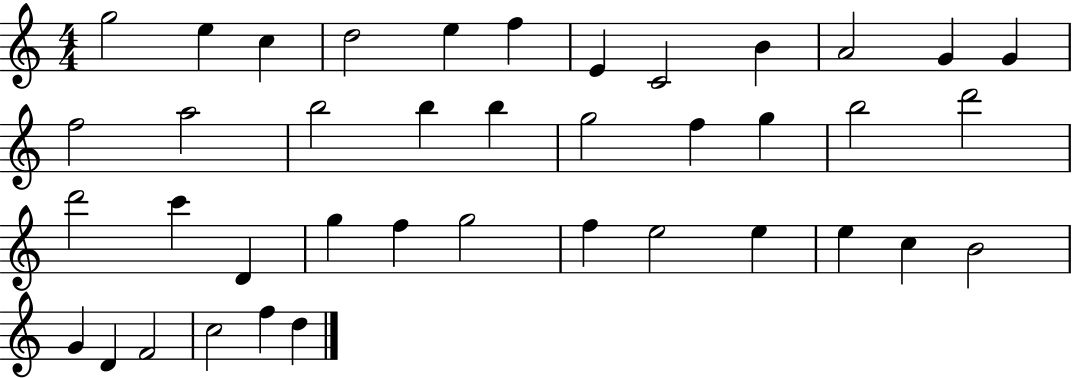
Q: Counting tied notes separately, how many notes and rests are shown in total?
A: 40